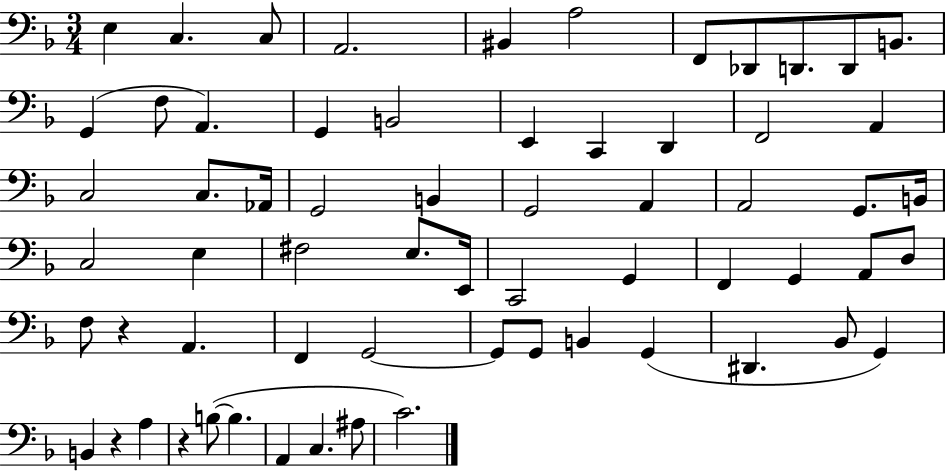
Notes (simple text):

E3/q C3/q. C3/e A2/h. B#2/q A3/h F2/e Db2/e D2/e. D2/e B2/e. G2/q F3/e A2/q. G2/q B2/h E2/q C2/q D2/q F2/h A2/q C3/h C3/e. Ab2/s G2/h B2/q G2/h A2/q A2/h G2/e. B2/s C3/h E3/q F#3/h E3/e. E2/s C2/h G2/q F2/q G2/q A2/e D3/e F3/e R/q A2/q. F2/q G2/h G2/e G2/e B2/q G2/q D#2/q. Bb2/e G2/q B2/q R/q A3/q R/q B3/e B3/q. A2/q C3/q. A#3/e C4/h.